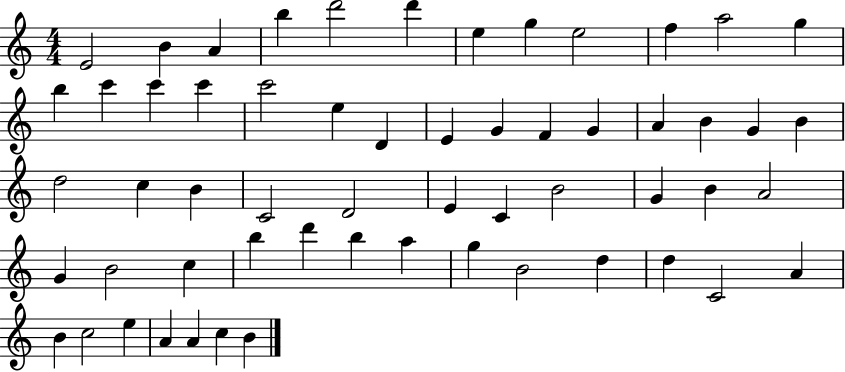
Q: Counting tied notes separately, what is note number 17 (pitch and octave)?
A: C6